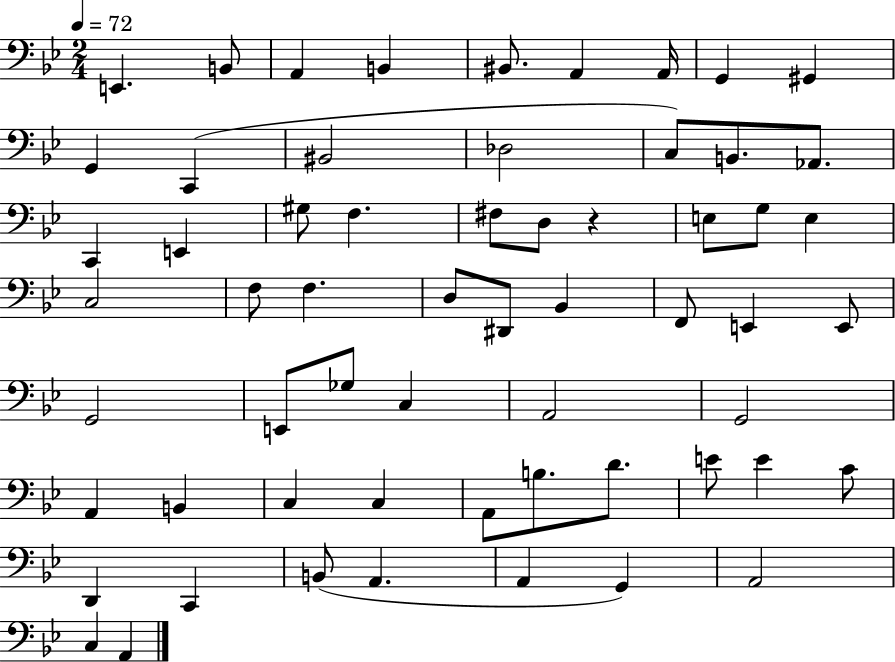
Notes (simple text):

E2/q. B2/e A2/q B2/q B#2/e. A2/q A2/s G2/q G#2/q G2/q C2/q B#2/h Db3/h C3/e B2/e. Ab2/e. C2/q E2/q G#3/e F3/q. F#3/e D3/e R/q E3/e G3/e E3/q C3/h F3/e F3/q. D3/e D#2/e Bb2/q F2/e E2/q E2/e G2/h E2/e Gb3/e C3/q A2/h G2/h A2/q B2/q C3/q C3/q A2/e B3/e. D4/e. E4/e E4/q C4/e D2/q C2/q B2/e A2/q. A2/q G2/q A2/h C3/q A2/q